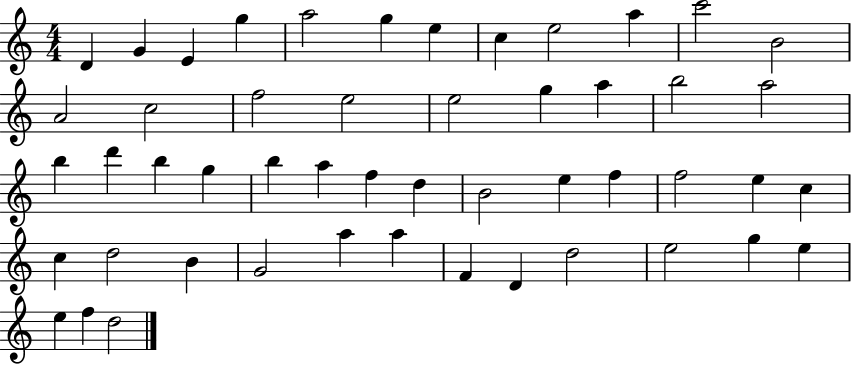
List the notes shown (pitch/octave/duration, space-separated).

D4/q G4/q E4/q G5/q A5/h G5/q E5/q C5/q E5/h A5/q C6/h B4/h A4/h C5/h F5/h E5/h E5/h G5/q A5/q B5/h A5/h B5/q D6/q B5/q G5/q B5/q A5/q F5/q D5/q B4/h E5/q F5/q F5/h E5/q C5/q C5/q D5/h B4/q G4/h A5/q A5/q F4/q D4/q D5/h E5/h G5/q E5/q E5/q F5/q D5/h